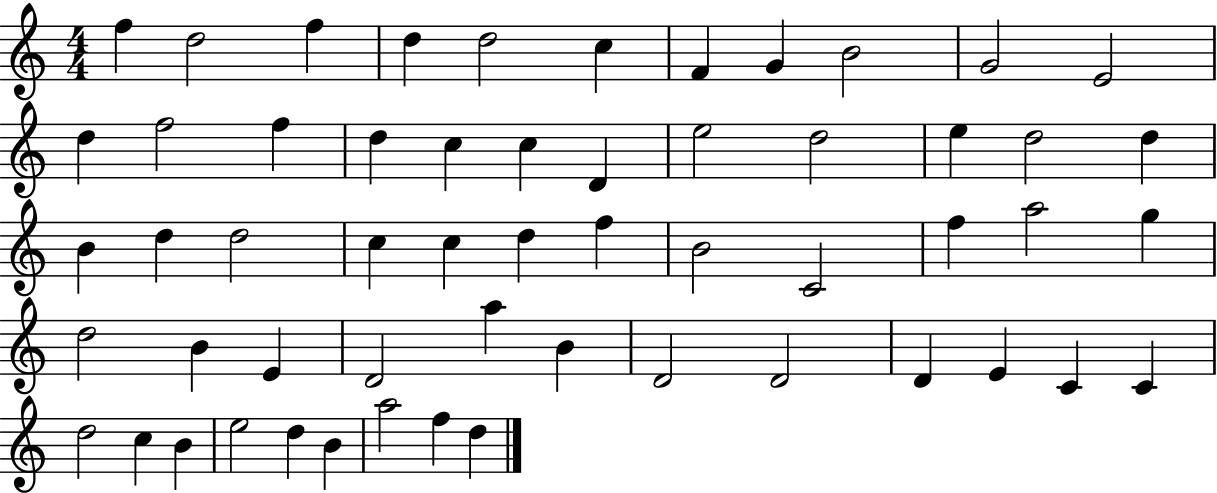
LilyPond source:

{
  \clef treble
  \numericTimeSignature
  \time 4/4
  \key c \major
  f''4 d''2 f''4 | d''4 d''2 c''4 | f'4 g'4 b'2 | g'2 e'2 | \break d''4 f''2 f''4 | d''4 c''4 c''4 d'4 | e''2 d''2 | e''4 d''2 d''4 | \break b'4 d''4 d''2 | c''4 c''4 d''4 f''4 | b'2 c'2 | f''4 a''2 g''4 | \break d''2 b'4 e'4 | d'2 a''4 b'4 | d'2 d'2 | d'4 e'4 c'4 c'4 | \break d''2 c''4 b'4 | e''2 d''4 b'4 | a''2 f''4 d''4 | \bar "|."
}